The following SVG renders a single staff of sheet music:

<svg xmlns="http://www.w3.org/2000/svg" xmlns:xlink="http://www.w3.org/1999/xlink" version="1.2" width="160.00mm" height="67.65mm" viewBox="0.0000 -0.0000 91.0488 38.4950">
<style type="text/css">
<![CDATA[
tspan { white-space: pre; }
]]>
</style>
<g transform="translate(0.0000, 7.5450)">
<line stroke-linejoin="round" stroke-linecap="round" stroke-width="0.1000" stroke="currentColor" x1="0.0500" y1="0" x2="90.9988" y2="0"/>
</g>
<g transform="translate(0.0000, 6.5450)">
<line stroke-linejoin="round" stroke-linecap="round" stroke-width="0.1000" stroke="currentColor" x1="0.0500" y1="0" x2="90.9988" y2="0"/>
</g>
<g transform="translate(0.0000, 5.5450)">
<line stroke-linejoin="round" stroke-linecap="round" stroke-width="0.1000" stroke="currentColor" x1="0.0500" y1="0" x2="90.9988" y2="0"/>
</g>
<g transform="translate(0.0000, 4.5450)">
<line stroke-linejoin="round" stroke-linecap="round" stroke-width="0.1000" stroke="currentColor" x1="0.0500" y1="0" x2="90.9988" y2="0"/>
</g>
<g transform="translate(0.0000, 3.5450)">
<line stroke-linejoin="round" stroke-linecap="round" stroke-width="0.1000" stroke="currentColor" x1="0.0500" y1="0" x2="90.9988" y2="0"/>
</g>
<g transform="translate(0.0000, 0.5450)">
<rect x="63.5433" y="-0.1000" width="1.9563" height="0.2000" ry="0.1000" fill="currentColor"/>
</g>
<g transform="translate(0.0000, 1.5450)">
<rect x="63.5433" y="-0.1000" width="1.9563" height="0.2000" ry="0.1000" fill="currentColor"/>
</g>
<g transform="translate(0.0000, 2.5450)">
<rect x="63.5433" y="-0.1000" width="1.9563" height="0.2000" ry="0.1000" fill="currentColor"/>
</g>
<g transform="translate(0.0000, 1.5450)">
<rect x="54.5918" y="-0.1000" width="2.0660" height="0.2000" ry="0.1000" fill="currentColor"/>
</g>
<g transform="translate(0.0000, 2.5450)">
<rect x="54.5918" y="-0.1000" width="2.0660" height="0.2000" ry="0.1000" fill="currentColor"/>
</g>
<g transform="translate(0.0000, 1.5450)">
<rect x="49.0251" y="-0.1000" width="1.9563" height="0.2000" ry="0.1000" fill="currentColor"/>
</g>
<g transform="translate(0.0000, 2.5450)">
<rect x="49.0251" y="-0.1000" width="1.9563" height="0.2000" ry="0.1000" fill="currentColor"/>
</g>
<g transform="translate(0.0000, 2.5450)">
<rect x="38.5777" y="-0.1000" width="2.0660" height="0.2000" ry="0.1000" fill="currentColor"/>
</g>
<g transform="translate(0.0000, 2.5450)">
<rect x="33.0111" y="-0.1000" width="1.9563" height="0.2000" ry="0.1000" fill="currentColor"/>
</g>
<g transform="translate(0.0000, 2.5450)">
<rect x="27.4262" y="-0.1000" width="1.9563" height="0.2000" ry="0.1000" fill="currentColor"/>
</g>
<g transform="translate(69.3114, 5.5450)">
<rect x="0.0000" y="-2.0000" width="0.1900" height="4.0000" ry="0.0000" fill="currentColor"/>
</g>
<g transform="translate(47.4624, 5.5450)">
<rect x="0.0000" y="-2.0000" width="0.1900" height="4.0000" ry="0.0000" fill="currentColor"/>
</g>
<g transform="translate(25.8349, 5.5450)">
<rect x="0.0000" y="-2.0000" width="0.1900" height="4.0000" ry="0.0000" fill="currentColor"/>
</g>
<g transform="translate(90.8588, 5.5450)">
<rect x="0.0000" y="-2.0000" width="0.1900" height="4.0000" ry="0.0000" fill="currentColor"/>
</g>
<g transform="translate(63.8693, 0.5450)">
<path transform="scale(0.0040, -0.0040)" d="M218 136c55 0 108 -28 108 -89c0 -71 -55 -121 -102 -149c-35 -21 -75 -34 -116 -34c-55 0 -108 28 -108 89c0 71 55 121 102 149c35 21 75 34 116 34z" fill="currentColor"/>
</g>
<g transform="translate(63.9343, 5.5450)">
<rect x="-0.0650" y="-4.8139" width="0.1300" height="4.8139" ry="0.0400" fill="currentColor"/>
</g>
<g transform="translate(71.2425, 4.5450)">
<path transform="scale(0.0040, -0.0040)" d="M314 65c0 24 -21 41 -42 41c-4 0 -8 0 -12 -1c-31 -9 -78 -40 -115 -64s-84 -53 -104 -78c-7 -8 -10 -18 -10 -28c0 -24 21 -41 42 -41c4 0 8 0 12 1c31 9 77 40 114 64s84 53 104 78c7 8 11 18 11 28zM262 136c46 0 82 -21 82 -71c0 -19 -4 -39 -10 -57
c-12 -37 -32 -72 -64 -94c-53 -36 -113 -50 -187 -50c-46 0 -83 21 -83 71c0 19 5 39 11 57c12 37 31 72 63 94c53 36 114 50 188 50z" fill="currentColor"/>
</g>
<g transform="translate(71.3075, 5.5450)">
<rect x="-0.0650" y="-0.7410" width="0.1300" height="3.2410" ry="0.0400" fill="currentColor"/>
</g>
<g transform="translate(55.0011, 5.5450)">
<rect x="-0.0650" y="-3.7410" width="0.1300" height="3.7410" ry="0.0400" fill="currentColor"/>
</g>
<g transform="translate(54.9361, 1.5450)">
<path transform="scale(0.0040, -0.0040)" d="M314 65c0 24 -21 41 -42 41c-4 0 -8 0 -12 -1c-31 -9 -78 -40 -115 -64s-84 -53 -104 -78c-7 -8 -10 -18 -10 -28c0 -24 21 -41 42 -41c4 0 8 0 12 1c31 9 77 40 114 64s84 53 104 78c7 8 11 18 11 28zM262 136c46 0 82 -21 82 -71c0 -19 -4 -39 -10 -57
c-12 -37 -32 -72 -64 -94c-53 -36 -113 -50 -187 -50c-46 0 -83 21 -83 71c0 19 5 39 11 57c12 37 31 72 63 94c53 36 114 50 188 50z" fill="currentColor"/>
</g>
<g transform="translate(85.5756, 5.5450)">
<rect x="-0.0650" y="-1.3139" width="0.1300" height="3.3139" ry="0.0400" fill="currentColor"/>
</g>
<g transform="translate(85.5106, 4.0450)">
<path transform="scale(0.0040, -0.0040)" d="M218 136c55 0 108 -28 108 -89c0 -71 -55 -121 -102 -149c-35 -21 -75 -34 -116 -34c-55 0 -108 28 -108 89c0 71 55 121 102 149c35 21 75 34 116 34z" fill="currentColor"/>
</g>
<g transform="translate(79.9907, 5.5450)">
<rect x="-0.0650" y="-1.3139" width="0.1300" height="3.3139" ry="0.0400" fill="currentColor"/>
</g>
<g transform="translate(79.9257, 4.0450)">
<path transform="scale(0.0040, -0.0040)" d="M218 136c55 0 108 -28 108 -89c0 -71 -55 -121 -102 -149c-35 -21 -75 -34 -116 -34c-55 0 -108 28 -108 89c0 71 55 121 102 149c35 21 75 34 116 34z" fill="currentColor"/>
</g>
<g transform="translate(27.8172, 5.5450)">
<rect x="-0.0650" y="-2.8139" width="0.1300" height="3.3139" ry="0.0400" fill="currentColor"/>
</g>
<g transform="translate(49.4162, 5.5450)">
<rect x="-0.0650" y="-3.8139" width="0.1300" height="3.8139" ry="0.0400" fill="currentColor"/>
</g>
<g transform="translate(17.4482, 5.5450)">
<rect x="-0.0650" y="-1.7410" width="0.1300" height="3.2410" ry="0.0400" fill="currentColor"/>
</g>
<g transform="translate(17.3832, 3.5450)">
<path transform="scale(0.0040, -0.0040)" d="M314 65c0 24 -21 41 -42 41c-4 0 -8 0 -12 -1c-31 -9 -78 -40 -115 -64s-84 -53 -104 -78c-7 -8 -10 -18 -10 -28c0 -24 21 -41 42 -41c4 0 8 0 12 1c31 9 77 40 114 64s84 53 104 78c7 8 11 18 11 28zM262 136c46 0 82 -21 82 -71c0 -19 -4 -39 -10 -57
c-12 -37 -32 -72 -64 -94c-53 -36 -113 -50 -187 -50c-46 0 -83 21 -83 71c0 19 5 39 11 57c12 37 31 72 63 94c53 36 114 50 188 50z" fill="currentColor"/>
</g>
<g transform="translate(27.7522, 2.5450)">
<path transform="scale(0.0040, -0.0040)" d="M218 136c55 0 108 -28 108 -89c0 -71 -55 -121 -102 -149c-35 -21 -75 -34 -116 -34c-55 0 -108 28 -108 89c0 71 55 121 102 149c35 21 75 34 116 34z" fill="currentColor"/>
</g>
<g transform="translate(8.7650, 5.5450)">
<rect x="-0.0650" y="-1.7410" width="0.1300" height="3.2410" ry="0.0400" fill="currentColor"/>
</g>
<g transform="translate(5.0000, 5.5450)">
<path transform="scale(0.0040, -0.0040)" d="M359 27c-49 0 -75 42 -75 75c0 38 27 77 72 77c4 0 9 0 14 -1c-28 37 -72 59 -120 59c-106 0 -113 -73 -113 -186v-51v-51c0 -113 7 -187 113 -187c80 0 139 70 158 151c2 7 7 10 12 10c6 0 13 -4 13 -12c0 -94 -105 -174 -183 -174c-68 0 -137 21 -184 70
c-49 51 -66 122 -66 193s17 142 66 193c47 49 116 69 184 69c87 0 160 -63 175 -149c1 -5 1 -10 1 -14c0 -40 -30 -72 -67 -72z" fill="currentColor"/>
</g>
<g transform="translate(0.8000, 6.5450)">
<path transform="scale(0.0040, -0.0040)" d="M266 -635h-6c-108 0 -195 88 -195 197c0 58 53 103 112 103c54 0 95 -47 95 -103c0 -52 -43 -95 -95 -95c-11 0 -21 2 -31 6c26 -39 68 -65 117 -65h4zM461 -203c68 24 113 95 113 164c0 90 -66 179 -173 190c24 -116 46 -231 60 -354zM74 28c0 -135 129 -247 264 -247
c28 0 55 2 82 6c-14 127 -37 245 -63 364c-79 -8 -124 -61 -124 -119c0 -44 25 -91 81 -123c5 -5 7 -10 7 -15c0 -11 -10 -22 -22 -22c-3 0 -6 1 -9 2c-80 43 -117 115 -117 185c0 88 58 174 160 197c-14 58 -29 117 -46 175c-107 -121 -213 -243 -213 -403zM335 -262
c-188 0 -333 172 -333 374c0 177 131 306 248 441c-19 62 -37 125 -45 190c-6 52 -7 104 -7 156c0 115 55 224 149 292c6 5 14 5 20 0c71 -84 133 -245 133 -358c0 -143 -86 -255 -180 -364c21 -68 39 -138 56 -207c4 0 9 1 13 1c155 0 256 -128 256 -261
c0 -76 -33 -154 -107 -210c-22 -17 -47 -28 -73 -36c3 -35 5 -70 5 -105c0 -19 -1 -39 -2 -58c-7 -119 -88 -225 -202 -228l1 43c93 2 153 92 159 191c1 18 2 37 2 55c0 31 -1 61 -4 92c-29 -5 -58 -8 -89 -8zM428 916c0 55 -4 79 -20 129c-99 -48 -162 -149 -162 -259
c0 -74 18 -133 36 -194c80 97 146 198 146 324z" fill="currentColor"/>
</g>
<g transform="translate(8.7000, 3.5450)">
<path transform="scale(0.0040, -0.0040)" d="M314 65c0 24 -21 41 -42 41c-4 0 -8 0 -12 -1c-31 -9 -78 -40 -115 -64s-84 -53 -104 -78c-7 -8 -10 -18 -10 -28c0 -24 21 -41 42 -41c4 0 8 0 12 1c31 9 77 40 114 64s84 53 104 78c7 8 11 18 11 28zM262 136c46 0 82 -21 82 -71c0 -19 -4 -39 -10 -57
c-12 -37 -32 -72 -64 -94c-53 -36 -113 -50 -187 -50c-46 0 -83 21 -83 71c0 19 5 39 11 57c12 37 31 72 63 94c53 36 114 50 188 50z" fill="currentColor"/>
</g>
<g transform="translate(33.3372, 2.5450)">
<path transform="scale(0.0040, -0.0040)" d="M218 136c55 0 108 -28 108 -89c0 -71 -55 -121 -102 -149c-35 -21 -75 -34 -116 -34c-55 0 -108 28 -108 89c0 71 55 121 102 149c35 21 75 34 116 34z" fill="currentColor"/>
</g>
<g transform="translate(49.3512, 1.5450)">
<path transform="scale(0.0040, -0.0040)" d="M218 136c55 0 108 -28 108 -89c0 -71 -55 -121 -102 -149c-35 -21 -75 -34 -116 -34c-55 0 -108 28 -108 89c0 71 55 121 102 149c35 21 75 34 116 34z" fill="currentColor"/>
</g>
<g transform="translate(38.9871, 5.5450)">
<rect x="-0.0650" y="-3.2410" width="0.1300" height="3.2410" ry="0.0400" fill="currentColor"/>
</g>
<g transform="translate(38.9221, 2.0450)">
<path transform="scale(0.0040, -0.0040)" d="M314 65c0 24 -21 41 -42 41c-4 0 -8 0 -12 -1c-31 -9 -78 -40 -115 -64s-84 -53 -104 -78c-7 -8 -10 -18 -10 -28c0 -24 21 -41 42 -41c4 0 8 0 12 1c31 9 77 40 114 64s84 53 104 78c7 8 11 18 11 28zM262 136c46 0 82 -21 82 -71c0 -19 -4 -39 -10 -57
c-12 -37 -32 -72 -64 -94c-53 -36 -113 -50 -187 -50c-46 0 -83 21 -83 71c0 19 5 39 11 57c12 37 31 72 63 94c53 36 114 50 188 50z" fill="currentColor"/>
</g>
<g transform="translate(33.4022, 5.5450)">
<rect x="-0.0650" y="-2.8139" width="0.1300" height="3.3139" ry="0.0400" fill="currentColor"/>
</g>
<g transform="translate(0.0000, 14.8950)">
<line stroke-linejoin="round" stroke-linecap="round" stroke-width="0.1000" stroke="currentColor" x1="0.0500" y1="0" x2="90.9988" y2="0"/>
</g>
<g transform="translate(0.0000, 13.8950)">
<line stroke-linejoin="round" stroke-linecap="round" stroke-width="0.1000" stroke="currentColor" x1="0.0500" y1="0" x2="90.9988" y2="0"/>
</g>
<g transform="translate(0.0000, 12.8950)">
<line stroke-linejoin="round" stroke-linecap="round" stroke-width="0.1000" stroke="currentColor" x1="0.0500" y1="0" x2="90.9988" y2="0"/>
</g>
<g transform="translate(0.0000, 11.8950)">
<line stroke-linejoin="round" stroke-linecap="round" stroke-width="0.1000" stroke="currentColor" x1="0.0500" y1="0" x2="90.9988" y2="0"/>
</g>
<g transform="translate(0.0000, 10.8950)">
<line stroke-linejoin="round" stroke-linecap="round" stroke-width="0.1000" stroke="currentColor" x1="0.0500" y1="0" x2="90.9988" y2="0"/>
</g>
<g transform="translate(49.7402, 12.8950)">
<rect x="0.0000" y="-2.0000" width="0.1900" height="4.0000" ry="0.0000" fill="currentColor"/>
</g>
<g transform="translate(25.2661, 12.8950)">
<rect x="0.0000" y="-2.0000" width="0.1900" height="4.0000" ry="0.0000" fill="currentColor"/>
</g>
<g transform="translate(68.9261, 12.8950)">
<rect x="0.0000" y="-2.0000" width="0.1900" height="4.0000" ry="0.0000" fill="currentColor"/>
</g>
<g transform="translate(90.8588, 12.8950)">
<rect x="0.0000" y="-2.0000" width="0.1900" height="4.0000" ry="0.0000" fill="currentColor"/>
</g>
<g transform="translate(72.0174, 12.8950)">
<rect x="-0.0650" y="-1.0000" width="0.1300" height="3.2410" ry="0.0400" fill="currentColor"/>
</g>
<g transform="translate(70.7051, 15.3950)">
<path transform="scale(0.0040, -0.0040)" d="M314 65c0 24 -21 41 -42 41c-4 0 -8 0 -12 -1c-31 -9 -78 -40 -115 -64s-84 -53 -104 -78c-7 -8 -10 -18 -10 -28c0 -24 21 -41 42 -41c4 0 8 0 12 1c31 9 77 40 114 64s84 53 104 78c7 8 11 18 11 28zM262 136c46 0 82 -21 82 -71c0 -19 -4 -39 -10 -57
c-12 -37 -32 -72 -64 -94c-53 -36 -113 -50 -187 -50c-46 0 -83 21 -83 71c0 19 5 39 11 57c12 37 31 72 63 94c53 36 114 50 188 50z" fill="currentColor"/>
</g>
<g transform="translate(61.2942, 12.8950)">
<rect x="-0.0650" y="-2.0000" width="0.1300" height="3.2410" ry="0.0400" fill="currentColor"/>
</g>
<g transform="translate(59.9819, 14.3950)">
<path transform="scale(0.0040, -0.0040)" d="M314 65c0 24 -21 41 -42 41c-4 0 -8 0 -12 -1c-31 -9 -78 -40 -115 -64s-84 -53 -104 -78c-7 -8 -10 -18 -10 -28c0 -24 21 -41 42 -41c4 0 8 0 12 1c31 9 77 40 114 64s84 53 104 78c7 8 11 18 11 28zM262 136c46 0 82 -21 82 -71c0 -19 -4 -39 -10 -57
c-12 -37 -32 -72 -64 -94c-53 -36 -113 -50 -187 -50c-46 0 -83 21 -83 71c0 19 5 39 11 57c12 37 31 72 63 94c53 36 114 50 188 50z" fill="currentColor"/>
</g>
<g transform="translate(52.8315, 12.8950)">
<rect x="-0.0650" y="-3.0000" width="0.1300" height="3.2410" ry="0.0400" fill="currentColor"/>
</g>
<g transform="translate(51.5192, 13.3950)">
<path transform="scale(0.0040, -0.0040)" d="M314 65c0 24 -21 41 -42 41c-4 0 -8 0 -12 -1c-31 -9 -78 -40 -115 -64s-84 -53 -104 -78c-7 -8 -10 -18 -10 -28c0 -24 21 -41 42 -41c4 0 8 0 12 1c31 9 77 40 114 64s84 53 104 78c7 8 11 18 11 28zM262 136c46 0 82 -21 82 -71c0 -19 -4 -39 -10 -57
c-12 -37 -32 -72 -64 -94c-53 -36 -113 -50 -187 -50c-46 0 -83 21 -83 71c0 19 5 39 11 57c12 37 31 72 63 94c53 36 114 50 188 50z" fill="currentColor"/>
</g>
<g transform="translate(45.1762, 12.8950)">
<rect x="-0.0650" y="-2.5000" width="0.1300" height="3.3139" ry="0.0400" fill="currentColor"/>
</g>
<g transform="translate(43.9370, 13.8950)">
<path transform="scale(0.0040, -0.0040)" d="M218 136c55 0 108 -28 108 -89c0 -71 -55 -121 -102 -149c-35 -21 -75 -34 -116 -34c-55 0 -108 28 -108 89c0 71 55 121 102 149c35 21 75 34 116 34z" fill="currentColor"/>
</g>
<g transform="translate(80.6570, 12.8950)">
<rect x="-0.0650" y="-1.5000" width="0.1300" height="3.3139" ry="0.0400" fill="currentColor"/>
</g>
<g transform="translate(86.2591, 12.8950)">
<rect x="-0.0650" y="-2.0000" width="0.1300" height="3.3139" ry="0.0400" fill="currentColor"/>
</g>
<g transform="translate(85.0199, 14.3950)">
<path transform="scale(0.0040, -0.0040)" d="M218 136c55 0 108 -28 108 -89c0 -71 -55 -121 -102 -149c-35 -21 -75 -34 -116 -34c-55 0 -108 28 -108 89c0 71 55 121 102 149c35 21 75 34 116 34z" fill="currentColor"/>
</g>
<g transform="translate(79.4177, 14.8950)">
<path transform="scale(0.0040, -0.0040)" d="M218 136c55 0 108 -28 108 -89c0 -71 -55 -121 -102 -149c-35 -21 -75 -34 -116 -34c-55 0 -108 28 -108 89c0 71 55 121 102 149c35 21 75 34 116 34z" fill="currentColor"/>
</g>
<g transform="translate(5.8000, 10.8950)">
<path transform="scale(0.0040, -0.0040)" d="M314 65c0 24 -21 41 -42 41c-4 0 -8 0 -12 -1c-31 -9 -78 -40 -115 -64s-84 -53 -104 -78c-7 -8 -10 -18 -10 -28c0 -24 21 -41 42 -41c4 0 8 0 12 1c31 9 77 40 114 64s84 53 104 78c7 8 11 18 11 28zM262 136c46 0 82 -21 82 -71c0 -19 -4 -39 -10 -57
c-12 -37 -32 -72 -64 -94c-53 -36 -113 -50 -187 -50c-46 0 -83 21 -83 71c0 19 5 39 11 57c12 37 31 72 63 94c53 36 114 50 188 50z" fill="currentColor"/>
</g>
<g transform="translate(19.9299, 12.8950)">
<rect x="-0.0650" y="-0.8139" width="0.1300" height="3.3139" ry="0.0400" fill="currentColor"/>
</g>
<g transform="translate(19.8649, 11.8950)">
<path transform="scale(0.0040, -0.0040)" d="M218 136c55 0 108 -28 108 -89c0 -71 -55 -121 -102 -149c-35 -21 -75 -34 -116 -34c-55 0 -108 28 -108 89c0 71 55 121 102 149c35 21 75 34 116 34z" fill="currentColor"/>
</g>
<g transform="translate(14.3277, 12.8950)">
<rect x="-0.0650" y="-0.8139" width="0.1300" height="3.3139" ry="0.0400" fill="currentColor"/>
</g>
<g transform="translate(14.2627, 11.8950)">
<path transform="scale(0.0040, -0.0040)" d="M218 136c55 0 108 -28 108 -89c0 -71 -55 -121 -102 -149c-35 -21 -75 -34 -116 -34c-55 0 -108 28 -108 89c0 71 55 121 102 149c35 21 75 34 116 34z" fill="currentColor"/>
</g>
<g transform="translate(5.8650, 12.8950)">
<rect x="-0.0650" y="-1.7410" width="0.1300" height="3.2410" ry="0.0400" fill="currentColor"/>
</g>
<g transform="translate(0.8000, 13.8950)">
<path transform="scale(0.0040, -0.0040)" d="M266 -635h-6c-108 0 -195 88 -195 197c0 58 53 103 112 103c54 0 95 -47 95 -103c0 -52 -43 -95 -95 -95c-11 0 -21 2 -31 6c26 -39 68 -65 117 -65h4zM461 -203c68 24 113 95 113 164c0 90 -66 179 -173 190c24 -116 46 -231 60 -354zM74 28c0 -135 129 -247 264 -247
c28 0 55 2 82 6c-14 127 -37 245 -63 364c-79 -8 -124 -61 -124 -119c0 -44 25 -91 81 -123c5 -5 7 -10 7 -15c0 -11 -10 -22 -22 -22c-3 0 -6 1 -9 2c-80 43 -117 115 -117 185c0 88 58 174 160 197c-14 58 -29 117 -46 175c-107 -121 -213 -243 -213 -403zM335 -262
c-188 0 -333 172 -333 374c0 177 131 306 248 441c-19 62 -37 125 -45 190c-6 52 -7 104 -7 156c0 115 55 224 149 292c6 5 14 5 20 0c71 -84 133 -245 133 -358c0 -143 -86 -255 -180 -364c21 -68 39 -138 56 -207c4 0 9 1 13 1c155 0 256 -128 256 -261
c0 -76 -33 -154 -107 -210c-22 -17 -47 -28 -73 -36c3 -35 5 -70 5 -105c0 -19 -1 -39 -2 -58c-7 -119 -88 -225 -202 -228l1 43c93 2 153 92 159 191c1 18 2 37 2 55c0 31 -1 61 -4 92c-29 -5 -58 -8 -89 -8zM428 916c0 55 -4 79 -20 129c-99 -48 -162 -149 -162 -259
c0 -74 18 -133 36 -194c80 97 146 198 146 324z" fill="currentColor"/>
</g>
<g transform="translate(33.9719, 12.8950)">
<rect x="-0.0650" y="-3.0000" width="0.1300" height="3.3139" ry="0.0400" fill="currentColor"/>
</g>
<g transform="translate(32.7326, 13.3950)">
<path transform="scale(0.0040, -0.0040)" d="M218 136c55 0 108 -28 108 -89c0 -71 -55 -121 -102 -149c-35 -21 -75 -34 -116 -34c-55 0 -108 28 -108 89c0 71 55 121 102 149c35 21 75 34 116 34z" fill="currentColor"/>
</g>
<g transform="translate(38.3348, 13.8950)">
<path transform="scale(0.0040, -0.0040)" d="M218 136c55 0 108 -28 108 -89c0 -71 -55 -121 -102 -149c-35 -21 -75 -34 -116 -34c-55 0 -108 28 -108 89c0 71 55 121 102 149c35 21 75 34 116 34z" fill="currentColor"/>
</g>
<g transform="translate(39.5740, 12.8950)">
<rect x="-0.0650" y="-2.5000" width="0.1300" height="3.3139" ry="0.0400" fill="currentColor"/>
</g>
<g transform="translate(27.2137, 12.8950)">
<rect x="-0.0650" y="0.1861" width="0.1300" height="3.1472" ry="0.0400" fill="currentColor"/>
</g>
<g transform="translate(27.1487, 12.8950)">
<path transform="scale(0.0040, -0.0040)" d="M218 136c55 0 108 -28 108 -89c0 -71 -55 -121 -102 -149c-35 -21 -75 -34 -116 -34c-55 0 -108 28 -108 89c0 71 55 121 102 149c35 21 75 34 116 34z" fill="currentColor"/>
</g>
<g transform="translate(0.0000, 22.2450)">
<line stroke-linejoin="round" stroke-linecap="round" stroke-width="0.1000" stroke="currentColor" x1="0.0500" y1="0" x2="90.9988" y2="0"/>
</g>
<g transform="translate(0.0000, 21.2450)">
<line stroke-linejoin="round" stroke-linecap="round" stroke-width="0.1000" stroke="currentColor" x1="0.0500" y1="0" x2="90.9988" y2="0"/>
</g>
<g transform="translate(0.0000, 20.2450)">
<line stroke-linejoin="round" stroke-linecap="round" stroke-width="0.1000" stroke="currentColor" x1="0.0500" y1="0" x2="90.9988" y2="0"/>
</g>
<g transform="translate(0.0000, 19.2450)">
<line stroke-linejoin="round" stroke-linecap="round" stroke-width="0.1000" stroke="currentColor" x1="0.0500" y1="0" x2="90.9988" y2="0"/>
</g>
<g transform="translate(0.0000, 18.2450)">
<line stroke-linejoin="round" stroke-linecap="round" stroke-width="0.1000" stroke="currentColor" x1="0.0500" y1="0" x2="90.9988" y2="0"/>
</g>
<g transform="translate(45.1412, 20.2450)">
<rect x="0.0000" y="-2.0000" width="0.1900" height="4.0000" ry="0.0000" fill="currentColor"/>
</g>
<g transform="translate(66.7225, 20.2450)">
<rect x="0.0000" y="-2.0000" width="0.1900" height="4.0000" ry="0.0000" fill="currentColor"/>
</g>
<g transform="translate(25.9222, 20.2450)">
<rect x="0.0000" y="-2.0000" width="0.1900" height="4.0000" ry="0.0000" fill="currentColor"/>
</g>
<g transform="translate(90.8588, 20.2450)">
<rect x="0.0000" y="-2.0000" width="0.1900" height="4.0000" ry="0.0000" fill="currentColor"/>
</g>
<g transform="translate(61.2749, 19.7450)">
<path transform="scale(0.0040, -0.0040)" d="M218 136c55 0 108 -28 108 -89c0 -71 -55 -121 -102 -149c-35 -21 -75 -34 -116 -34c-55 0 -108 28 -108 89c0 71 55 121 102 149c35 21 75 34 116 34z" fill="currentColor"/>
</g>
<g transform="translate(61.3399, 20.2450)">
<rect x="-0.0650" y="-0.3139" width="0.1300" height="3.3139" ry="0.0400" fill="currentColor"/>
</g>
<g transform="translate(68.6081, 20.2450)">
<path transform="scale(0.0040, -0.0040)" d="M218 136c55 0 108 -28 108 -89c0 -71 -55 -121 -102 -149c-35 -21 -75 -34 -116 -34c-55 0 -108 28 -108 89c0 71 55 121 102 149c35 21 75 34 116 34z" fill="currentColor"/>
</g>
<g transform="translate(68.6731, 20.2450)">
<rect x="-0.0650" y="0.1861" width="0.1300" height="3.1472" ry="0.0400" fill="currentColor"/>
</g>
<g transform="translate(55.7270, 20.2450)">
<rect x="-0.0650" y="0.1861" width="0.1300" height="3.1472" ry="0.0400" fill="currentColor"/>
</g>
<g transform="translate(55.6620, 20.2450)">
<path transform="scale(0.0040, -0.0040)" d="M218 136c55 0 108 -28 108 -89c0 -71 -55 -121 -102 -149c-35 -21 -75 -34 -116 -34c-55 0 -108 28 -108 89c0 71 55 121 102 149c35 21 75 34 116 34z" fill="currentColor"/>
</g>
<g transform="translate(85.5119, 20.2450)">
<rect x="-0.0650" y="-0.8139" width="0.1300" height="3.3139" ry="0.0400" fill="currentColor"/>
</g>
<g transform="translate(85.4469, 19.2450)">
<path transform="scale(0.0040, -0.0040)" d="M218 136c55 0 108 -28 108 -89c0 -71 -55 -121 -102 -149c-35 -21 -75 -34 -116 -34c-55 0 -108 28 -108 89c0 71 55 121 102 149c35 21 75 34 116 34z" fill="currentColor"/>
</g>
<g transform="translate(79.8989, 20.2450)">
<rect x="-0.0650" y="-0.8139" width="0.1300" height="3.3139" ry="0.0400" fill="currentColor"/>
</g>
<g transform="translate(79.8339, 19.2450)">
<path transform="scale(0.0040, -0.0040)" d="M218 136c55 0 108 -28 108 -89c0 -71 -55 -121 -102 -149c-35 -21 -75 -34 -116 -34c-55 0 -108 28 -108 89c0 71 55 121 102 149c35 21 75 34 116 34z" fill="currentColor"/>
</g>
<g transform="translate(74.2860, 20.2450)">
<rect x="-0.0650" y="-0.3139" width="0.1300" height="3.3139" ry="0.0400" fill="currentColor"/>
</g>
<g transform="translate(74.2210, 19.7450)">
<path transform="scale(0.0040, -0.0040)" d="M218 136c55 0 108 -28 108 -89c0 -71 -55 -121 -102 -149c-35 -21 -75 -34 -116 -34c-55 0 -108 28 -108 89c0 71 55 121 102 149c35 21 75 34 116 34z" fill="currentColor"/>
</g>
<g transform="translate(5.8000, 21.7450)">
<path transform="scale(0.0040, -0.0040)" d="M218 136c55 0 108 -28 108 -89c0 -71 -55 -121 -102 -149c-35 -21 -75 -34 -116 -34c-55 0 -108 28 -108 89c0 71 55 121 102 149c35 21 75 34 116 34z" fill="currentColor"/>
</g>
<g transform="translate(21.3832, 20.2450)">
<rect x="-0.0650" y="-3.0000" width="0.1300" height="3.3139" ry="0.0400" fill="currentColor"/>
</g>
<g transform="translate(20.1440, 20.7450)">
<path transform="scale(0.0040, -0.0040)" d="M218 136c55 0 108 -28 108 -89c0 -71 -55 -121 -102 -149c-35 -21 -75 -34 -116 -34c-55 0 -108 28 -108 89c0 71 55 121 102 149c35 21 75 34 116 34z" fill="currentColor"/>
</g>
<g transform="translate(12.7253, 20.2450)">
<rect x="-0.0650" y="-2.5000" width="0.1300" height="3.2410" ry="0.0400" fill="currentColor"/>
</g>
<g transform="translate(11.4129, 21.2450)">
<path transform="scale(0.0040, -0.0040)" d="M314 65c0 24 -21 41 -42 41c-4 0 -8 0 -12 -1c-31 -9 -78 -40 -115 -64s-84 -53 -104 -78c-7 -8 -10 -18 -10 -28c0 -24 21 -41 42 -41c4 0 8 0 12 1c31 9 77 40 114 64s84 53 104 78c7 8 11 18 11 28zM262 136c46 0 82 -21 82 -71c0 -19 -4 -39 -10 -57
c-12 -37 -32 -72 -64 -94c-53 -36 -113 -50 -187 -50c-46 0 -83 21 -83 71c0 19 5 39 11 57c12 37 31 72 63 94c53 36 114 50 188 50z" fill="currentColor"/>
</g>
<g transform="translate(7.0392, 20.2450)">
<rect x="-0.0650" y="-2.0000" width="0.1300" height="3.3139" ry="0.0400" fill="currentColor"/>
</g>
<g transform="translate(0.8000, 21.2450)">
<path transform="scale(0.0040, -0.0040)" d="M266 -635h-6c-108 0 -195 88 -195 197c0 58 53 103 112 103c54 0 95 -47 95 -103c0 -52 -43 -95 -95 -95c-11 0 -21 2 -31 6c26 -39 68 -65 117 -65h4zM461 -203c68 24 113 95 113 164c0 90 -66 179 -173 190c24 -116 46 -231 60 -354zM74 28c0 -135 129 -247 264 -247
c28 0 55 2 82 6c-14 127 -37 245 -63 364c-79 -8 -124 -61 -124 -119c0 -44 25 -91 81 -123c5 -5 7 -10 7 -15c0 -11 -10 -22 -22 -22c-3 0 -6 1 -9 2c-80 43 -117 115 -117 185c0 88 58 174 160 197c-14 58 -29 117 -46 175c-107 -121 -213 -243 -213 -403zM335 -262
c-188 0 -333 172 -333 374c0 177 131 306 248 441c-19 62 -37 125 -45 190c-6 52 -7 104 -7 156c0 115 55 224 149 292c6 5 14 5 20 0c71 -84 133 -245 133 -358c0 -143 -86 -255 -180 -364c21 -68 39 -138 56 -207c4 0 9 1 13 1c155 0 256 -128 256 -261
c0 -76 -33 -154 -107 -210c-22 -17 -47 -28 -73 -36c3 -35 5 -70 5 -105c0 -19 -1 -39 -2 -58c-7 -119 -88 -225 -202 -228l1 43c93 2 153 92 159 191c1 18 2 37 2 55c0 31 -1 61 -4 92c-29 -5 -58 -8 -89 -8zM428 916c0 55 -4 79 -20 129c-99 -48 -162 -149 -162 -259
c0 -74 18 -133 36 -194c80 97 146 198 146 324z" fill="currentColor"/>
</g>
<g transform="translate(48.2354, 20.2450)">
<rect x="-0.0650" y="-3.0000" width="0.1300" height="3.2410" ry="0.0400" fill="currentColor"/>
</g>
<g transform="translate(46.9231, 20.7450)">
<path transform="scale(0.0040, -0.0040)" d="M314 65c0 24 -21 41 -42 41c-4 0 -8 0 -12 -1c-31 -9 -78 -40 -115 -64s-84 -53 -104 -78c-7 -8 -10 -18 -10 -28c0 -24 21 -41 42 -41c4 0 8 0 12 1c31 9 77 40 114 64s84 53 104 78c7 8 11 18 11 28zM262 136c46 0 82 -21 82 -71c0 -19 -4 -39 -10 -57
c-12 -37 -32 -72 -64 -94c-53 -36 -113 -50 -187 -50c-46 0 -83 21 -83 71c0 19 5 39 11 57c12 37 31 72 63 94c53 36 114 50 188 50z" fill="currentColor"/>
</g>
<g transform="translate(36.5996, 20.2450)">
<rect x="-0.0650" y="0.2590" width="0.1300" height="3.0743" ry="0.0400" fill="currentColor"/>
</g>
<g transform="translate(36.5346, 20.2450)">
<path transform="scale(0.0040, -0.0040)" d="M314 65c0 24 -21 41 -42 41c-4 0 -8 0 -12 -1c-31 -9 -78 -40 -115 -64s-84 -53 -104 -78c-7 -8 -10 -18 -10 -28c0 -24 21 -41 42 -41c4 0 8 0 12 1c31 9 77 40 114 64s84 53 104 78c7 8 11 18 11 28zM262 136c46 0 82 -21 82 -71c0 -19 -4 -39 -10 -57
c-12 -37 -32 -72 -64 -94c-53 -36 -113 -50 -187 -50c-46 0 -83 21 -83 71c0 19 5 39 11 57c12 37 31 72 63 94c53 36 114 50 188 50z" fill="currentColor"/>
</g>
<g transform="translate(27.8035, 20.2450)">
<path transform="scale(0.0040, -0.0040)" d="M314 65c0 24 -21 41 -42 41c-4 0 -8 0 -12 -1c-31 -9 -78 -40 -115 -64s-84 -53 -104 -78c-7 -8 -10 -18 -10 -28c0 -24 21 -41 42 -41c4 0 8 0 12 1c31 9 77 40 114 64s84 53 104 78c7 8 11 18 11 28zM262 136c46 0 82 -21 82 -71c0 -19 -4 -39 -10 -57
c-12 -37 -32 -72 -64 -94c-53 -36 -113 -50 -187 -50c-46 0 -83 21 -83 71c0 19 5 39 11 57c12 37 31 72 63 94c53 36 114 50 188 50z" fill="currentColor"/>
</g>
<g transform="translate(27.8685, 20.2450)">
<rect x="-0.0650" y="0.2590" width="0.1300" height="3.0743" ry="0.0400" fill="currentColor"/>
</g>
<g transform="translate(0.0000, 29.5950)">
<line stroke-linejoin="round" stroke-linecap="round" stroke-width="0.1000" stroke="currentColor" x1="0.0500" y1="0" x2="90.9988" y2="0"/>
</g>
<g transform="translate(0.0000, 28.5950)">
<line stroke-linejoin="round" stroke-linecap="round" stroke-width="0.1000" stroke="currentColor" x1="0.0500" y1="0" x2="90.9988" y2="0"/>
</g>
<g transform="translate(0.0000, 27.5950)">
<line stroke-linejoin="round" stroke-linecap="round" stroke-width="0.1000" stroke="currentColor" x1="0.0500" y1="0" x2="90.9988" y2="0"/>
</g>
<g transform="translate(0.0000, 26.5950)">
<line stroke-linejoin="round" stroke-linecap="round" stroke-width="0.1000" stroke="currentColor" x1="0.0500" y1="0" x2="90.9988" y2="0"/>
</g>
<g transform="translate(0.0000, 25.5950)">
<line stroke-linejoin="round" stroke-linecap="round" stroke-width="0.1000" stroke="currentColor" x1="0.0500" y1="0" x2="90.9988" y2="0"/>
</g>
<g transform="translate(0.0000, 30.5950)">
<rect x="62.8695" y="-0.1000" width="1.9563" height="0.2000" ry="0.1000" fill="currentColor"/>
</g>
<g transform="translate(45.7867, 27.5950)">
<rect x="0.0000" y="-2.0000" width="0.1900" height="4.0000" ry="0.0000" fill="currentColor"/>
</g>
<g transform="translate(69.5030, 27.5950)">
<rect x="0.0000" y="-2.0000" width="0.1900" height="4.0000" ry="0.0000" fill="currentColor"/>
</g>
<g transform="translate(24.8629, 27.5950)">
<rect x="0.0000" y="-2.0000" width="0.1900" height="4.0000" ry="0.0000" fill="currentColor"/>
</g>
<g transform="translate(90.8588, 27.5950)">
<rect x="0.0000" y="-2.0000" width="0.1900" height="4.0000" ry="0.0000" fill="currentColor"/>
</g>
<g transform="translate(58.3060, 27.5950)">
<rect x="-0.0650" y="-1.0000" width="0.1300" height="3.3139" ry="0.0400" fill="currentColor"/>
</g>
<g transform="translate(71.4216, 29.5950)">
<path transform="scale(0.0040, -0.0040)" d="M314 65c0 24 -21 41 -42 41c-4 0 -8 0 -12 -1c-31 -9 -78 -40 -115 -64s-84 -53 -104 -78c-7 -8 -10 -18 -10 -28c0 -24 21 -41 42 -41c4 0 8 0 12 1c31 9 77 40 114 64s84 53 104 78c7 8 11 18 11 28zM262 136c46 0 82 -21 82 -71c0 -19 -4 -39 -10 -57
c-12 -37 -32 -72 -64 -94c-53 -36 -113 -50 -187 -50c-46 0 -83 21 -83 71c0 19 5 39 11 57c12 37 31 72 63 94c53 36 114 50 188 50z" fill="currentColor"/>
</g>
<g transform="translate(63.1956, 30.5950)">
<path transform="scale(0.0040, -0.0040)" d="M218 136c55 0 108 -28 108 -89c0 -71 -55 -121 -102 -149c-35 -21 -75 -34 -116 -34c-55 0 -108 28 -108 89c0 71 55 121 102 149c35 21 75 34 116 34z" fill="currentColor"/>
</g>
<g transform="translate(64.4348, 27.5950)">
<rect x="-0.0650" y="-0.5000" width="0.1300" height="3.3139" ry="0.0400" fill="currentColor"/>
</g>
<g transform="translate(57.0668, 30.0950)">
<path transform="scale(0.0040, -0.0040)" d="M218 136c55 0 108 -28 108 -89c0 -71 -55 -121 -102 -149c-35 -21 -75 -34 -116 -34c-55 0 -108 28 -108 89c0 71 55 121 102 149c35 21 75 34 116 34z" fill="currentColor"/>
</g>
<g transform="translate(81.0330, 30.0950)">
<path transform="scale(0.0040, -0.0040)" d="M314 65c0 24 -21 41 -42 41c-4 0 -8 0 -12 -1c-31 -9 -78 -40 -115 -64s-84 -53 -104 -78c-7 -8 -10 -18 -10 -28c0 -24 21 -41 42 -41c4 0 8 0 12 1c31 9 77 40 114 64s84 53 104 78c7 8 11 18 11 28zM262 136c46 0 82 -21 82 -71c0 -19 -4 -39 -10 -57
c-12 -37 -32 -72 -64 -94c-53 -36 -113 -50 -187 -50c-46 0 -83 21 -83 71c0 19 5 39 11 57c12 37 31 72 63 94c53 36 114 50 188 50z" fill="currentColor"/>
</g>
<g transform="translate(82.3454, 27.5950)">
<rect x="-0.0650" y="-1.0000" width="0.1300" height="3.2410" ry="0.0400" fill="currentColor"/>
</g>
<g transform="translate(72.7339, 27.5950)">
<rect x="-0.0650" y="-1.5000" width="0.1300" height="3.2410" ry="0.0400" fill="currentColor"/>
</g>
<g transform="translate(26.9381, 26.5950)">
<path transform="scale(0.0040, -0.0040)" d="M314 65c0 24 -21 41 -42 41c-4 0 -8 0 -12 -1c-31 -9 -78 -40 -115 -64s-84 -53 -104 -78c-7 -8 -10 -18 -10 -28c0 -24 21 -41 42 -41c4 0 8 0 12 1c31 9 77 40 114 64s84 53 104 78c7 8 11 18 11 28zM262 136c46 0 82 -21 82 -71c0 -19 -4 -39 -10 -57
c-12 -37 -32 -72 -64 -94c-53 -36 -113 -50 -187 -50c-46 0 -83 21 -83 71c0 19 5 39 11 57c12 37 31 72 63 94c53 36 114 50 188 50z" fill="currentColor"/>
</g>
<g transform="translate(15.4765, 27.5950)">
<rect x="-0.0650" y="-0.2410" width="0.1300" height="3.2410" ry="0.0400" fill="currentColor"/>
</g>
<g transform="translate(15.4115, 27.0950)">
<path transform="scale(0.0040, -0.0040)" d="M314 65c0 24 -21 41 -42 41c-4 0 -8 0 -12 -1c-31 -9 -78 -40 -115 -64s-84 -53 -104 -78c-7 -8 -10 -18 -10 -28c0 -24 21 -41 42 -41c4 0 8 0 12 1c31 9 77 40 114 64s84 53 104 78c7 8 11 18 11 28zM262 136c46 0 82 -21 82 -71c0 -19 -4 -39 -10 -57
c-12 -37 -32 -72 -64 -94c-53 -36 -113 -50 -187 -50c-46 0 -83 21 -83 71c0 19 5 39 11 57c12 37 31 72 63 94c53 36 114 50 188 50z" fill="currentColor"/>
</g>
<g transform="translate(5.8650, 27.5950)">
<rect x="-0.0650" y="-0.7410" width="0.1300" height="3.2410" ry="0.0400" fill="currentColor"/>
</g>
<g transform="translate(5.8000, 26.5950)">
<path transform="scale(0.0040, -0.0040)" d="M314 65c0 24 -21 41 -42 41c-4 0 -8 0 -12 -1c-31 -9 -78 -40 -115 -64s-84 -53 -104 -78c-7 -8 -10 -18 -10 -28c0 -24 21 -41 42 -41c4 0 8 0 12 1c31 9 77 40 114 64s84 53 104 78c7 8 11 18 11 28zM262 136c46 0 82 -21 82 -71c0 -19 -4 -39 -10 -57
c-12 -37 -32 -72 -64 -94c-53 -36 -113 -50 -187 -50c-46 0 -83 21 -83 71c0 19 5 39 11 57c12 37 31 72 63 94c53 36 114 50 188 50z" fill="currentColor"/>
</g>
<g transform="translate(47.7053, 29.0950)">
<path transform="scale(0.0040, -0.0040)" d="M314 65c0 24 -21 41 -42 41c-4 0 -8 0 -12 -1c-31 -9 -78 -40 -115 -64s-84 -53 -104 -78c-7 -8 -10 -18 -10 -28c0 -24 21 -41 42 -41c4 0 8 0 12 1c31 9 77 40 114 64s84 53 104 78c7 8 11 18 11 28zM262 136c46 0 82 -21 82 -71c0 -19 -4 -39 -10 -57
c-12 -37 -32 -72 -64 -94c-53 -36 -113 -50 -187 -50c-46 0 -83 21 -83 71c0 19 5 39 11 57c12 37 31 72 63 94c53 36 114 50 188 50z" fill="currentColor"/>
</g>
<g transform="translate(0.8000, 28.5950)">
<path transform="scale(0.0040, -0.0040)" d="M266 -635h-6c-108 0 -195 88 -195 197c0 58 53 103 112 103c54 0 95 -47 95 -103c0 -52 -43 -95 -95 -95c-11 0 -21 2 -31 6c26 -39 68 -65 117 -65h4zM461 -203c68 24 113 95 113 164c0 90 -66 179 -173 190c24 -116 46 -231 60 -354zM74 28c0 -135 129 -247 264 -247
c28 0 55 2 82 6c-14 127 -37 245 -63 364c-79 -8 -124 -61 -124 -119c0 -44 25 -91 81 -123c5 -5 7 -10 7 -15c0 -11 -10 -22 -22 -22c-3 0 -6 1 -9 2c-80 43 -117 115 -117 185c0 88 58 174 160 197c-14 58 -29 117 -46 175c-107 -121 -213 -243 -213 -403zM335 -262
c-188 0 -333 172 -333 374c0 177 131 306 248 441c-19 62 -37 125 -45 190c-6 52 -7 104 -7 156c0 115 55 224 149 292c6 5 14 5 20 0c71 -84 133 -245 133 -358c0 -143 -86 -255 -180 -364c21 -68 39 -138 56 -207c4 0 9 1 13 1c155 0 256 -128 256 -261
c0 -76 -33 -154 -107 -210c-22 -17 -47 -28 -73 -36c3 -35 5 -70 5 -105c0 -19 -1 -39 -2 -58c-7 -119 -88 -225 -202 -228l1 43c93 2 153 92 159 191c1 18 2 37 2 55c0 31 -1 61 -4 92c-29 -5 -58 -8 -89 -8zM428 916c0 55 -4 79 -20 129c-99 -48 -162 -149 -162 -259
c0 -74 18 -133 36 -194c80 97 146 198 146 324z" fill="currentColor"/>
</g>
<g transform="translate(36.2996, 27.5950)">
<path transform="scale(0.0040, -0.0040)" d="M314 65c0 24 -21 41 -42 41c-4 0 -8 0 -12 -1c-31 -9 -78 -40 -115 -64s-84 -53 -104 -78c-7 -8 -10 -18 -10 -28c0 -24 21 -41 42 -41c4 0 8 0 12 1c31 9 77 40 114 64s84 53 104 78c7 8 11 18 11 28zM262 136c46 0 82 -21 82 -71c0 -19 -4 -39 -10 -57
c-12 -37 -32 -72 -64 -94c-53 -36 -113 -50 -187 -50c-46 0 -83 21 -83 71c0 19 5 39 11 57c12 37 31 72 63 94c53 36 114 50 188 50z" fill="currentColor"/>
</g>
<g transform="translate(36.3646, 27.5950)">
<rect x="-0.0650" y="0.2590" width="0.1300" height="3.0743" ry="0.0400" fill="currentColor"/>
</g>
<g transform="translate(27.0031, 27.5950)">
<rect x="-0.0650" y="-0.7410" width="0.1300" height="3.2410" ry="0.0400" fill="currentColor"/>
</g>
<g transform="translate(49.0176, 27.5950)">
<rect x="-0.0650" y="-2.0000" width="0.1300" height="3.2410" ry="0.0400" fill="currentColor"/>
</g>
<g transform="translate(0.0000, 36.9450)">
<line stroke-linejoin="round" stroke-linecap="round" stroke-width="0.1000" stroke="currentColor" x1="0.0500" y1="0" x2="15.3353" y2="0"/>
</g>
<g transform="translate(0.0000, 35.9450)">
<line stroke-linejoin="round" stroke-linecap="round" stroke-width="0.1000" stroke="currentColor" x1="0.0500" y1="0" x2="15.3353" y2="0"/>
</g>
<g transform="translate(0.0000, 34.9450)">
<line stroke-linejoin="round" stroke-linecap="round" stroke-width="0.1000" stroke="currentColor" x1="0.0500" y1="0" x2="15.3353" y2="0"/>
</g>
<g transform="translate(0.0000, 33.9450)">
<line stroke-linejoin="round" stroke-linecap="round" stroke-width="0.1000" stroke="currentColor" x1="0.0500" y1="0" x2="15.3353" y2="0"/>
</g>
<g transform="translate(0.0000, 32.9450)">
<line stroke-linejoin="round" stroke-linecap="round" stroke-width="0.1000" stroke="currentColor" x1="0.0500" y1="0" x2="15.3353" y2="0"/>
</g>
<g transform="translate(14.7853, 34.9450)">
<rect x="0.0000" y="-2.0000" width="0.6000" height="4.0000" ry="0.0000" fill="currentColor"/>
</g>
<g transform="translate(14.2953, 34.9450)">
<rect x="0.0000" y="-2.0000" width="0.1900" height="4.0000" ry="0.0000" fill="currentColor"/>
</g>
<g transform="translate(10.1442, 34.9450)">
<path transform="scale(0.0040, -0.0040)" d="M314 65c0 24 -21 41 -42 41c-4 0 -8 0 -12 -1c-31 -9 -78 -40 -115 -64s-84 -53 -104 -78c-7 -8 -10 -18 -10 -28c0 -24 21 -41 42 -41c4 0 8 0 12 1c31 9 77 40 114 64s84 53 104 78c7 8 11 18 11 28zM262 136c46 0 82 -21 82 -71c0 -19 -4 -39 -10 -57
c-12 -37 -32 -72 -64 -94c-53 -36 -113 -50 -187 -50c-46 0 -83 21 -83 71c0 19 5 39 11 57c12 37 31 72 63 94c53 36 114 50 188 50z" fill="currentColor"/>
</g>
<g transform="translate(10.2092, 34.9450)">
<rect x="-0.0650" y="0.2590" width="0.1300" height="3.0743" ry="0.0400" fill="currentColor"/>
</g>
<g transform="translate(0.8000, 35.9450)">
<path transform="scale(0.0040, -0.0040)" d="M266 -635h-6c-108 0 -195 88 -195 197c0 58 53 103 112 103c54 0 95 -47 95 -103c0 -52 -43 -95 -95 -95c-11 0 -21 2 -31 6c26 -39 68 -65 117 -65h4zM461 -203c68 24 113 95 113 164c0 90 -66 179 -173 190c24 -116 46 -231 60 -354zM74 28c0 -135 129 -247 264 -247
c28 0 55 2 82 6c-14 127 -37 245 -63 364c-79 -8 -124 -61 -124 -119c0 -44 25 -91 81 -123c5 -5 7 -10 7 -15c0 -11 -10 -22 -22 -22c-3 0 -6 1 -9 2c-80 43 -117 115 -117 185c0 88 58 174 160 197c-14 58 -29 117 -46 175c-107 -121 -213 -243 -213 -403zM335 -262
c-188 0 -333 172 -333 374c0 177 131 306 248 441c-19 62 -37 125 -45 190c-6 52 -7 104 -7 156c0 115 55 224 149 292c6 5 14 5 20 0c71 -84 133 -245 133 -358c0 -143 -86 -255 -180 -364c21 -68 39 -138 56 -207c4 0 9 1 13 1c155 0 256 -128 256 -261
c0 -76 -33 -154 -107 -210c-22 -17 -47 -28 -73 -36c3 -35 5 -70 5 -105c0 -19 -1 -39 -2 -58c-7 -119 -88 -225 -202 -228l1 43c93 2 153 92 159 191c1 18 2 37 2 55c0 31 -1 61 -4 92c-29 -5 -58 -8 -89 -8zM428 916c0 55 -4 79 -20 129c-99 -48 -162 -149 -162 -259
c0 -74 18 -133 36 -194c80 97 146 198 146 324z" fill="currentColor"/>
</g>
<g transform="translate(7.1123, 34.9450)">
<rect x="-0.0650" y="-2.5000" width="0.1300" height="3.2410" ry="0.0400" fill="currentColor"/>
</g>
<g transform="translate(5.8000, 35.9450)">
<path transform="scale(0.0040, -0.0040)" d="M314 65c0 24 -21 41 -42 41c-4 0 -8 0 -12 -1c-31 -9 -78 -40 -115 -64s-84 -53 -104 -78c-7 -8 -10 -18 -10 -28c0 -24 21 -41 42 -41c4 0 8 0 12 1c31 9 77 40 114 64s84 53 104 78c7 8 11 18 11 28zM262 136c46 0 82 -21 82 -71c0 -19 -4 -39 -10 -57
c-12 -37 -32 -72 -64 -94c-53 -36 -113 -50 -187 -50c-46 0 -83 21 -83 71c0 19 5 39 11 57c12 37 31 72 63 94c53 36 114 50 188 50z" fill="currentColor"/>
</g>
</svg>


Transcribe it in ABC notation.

X:1
T:
M:C
L:1/8
K:C
f4 f4 | a2 a2 b4 | c'2 c'4 e'2 | d4 e2 e2 |
f4 d2 d2 | B2 A2 G2 G2 | A4 F4 | D4 E2 F2 |
F2 G4 A2 | B4 B4 | A4 B2 c2 | B2 c2 d2 d2 |
d4 c4 | d4 B4 | F4 D2 C2 | E4 D4 |
G4 B4 |]